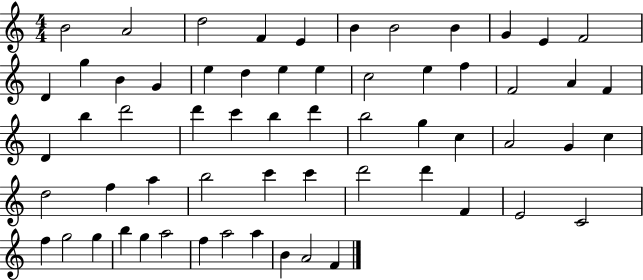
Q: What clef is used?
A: treble